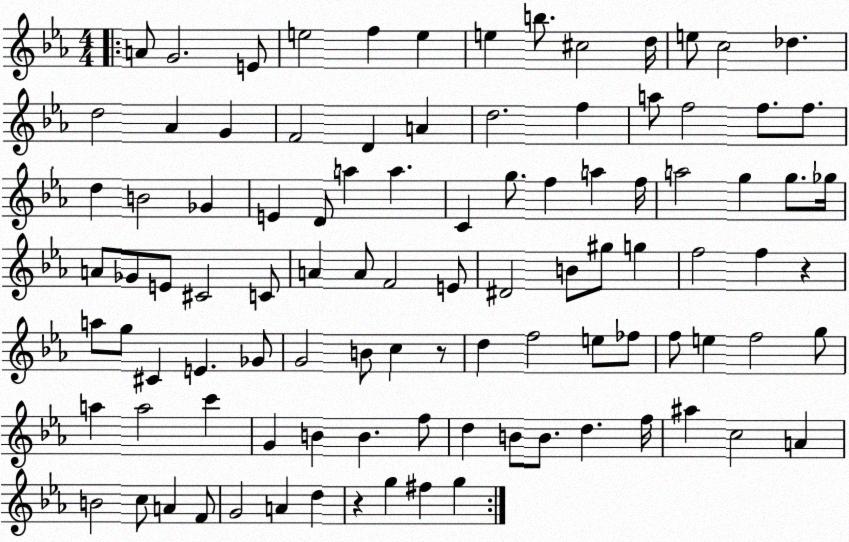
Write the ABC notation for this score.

X:1
T:
M:4/4
L:1/8
K:Eb
|: =A G6 =E | =e4 f2 =e2 | =e2 =b3/2 ^c4 d/2 | =e c4 _d3 |
d4 A2 G2 | F4 D2 =A2 | d6 f2 | =a f4 f3/2 f3/2 |
d2 =B4 _G2 | =E2 D =a2 =a3 | C2 g3/2 f2 =a2 f/2 | =a4 g2 g3/2 _g/2 |
=A _G =E ^C4 =C | =A2 =A F4 =E | ^D4 =B ^g =g2 | f4 f2 z2 |
=a g ^C2 =E3 _G | G4 =B c2 z | d2 f4 =e _f | f =e2 f4 g |
=a2 =a4 c'2 | G2 =B2 =B3 f | d2 =B =B3/2 d3 f/2 | ^a2 c4 =A2 |
=B4 c =A2 F | G4 =A2 d2 | z2 g2 ^f2 g2 :|